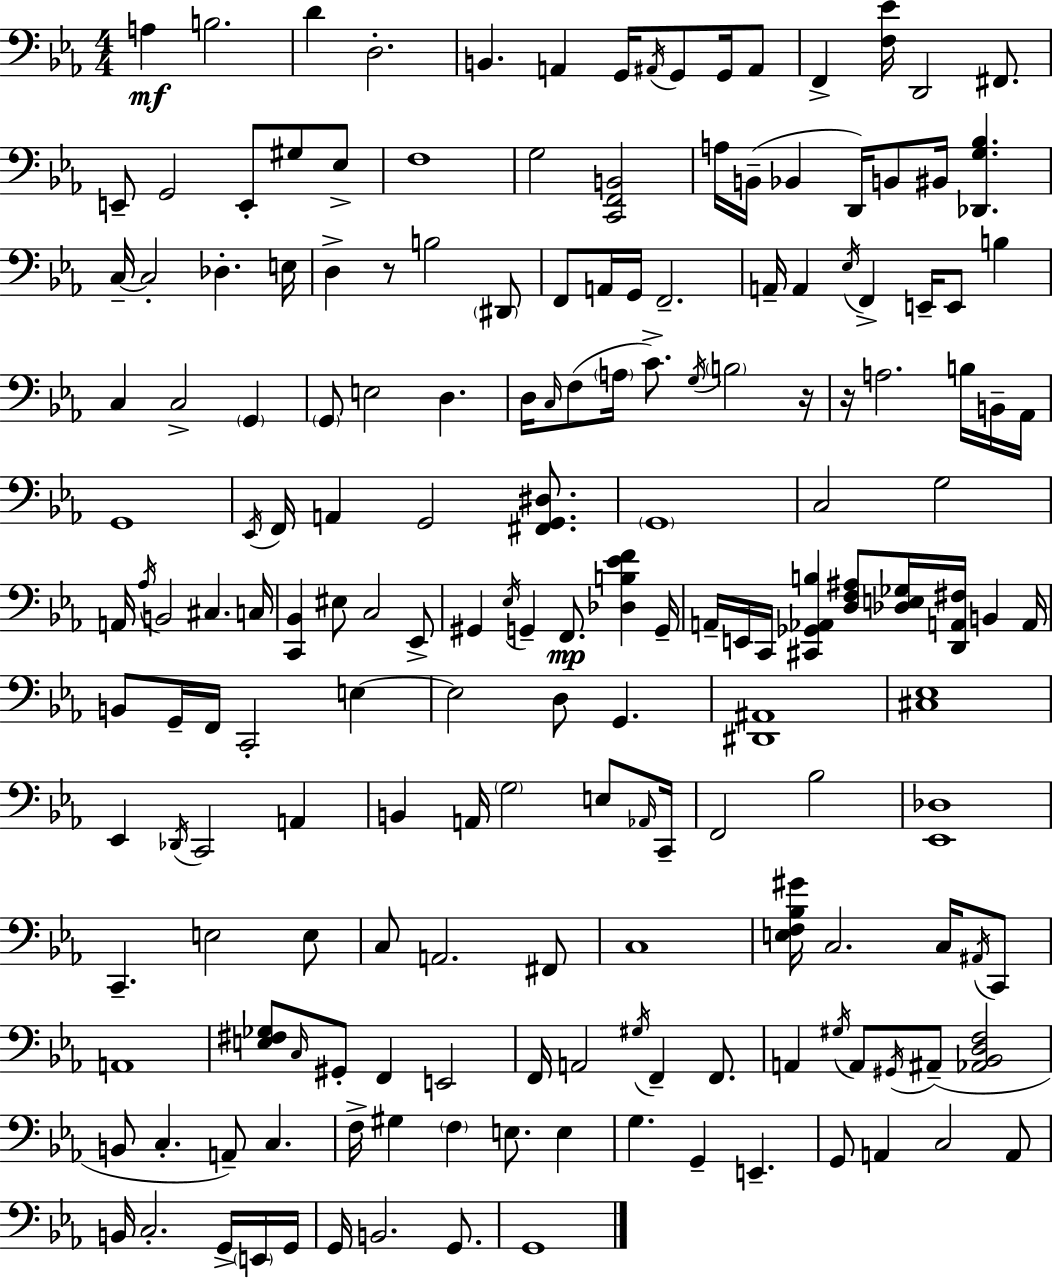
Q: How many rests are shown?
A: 3